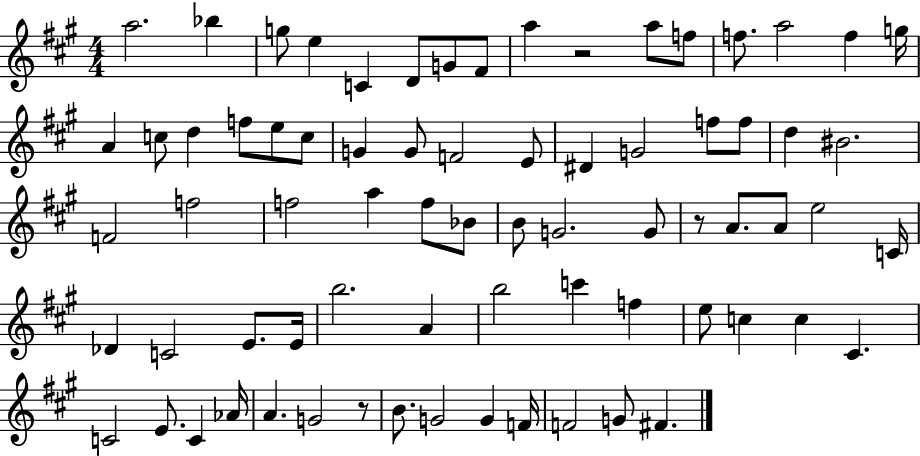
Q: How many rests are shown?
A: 3